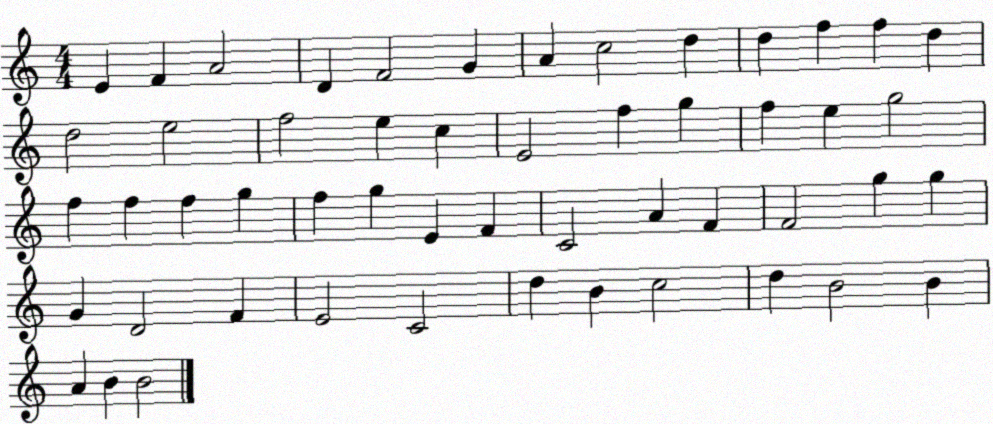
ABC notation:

X:1
T:
M:4/4
L:1/8
K:C
E2 F2 A4 | D2 F4 G2 | A2 c4 d2 | d2 f2 f2 d2 |
d4 e4 | f4 e2 c2 | E4 f2 g2 | f2 e2 g4 |
f2 f2 f2 g2 | f2 g2 E2 F2 | C4 A2 F2 | F4 g2 g2 |
G2 D4 F2 | E4 C4 | d2 B2 c4 | d2 B4 B2 |
A2 B2 B4 |]